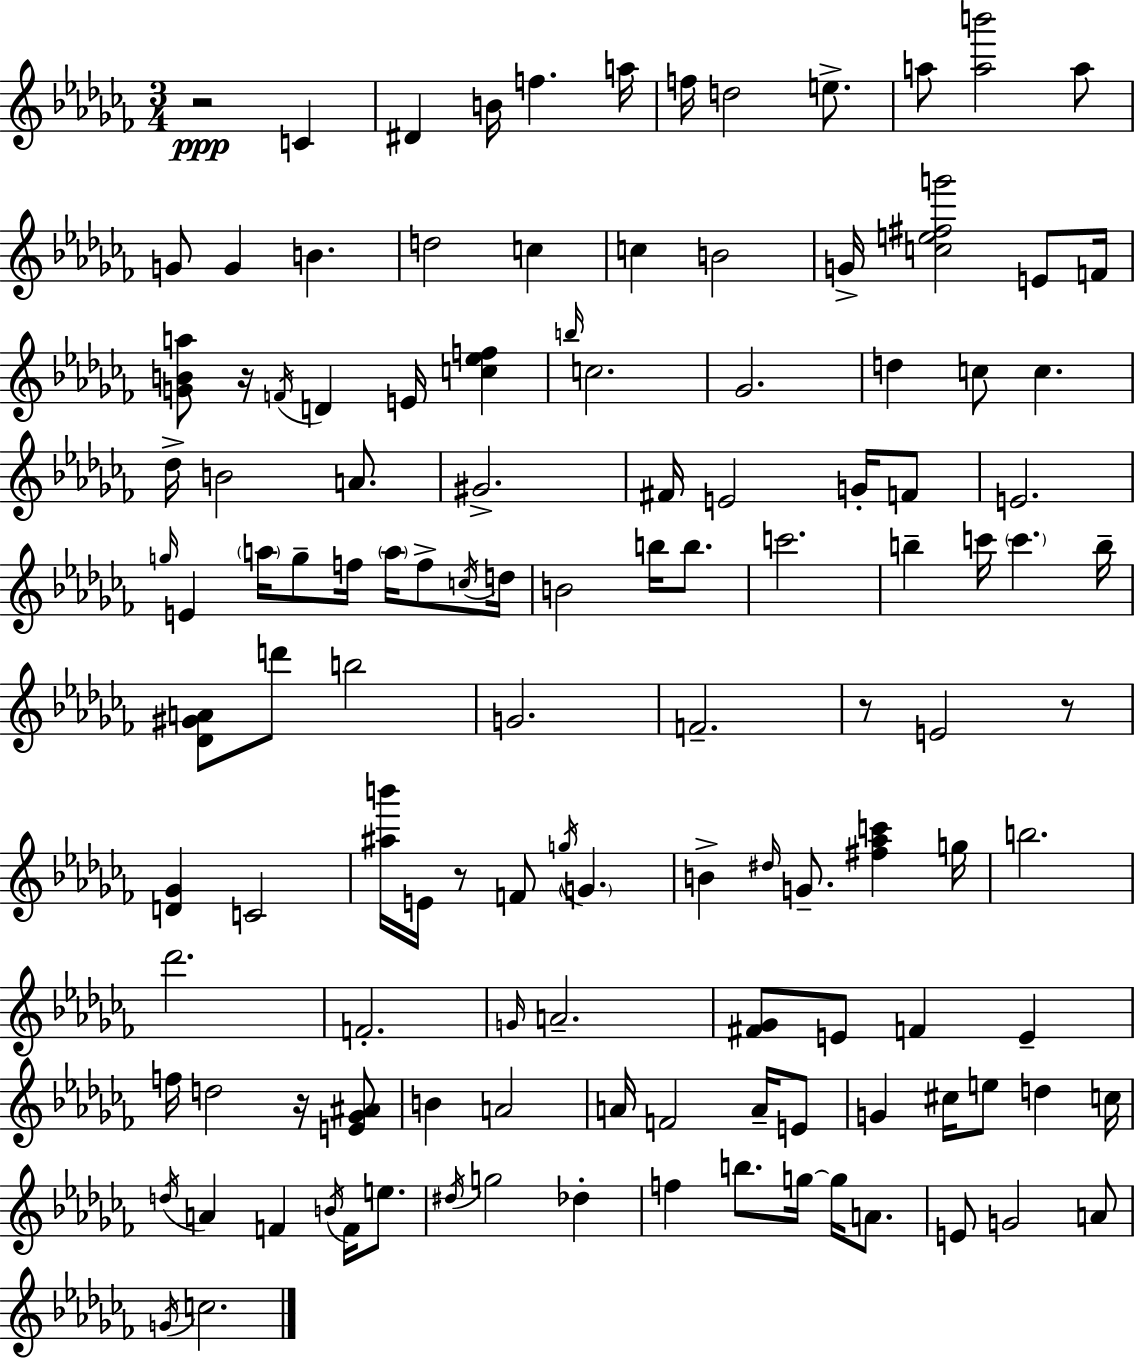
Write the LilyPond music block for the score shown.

{
  \clef treble
  \numericTimeSignature
  \time 3/4
  \key aes \minor
  r2\ppp c'4 | dis'4 b'16 f''4. a''16 | f''16 d''2 e''8.-> | a''8 <a'' b'''>2 a''8 | \break g'8 g'4 b'4. | d''2 c''4 | c''4 b'2 | g'16-> <c'' e'' fis'' g'''>2 e'8 f'16 | \break <g' b' a''>8 r16 \acciaccatura { f'16 } d'4 e'16 <c'' ees'' f''>4 | \grace { b''16 } c''2. | ges'2. | d''4 c''8 c''4. | \break des''16-> b'2 a'8. | gis'2.-> | fis'16 e'2 g'16-. f'8 | e'2. | \break \grace { g''16 } e'4 \parenthesize a''16 g''8-- f''16 \parenthesize a''16 f''8-> \acciaccatura { c''16 } d''16 | b'2 b''16 b''8. | c'''2. | b''4-- c'''16 \parenthesize c'''4. b''16-- | \break <des' gis' a'>8 d'''8 b''2 | g'2. | f'2.-- | r8 e'2 r8 | \break <d' ges'>4 c'2 | <ais'' b'''>16 e'16 r8 f'8 \acciaccatura { g''16 } \parenthesize g'4. | b'4-> \grace { dis''16 } g'8.-- <fis'' aes'' c'''>4 g''16 | b''2. | \break des'''2. | f'2.-. | \grace { g'16 } a'2.-- | <fis' ges'>8 e'8 f'4 e'4-- | \break f''16 d''2 r16 <e' ges' ais'>8 | b'4 a'2 | a'16 f'2 a'16-- e'8 | g'4 cis''16 e''8 d''4 c''16 | \break \acciaccatura { d''16 } a'4 f'4 \acciaccatura { b'16 } f'16 e''8. | \acciaccatura { dis''16 } g''2 des''4-. | f''4 b''8. g''16~ g''16 a'8. | e'8 g'2 a'8 | \break \acciaccatura { g'16 } c''2. | \bar "|."
}